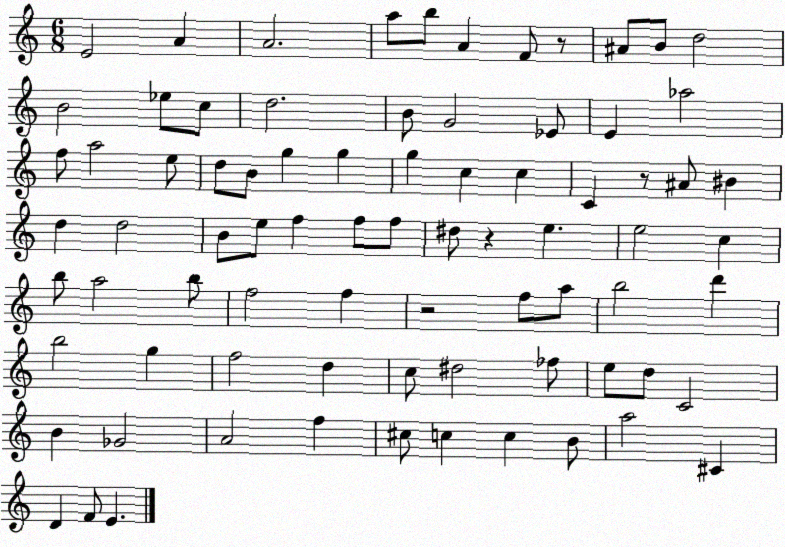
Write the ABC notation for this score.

X:1
T:
M:6/8
L:1/8
K:C
E4 A2 | A6 | a b A2 F z | ^A B d4 |
B4 _e c | d6 | B G4 _E | E2 _a4 |
f a4 e | d B g2 g2 | g2 c2 c2 | C2 z ^A ^B2 |
d2 d4 | B e f2 f f | ^d z2 e3 | e4 c2 |
b a4 b | f4 f2 | z4 f a | b4 d'2 |
b4 g2 | f4 d2 | c ^d4 _f | e d C4 |
B2 _G4 | A4 f2 | ^c =c2 =c2 B | a4 ^C2 |
D2 F E3 |]